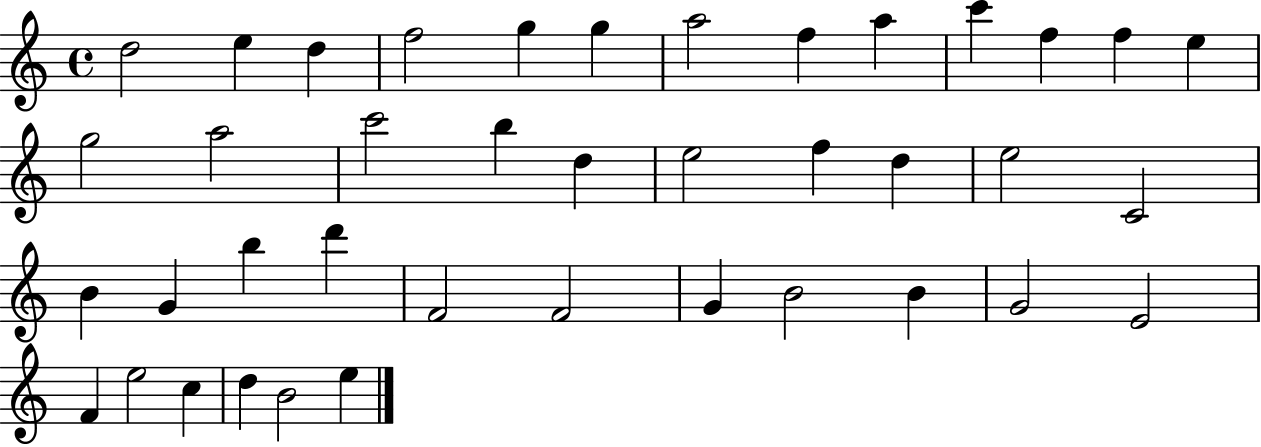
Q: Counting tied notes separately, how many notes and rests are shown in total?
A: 40